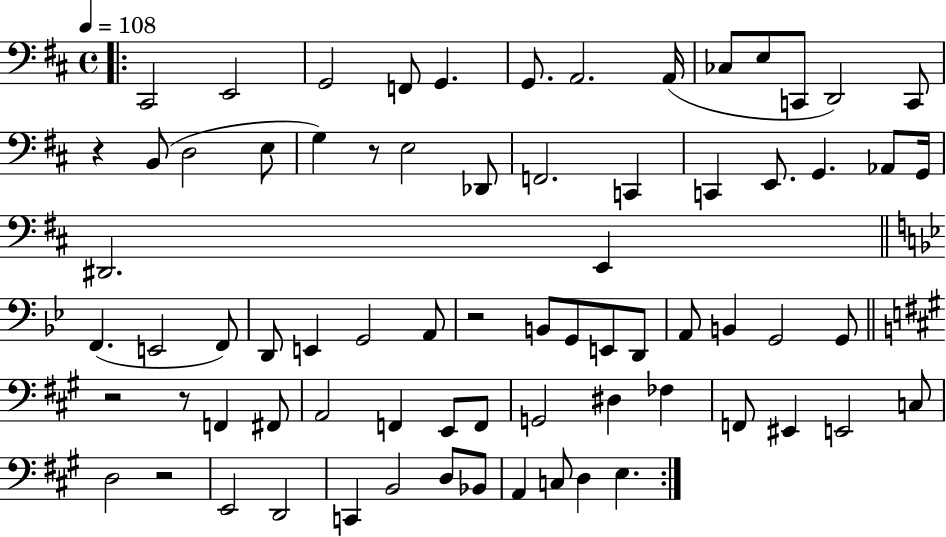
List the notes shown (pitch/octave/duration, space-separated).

C#2/h E2/h G2/h F2/e G2/q. G2/e. A2/h. A2/s Cb3/e E3/e C2/e D2/h C2/e R/q B2/e D3/h E3/e G3/q R/e E3/h Db2/e F2/h. C2/q C2/q E2/e. G2/q. Ab2/e G2/s D#2/h. E2/q F2/q. E2/h F2/e D2/e E2/q G2/h A2/e R/h B2/e G2/e E2/e D2/e A2/e B2/q G2/h G2/e R/h R/e F2/q F#2/e A2/h F2/q E2/e F2/e G2/h D#3/q Fb3/q F2/e E#2/q E2/h C3/e D3/h R/h E2/h D2/h C2/q B2/h D3/e Bb2/e A2/q C3/e D3/q E3/q.